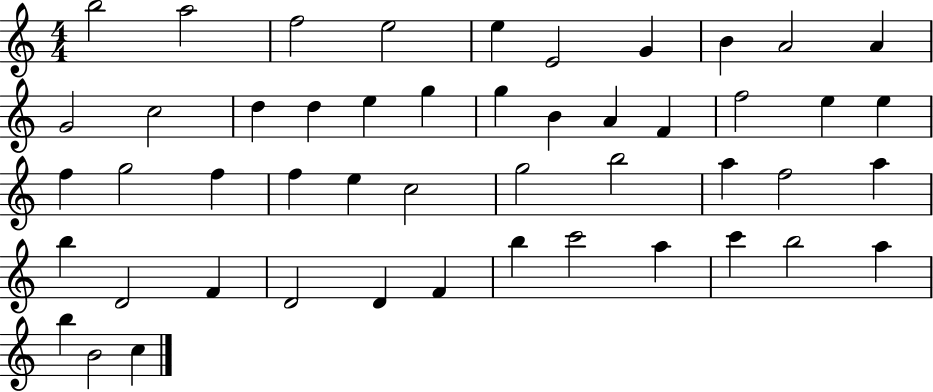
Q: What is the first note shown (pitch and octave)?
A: B5